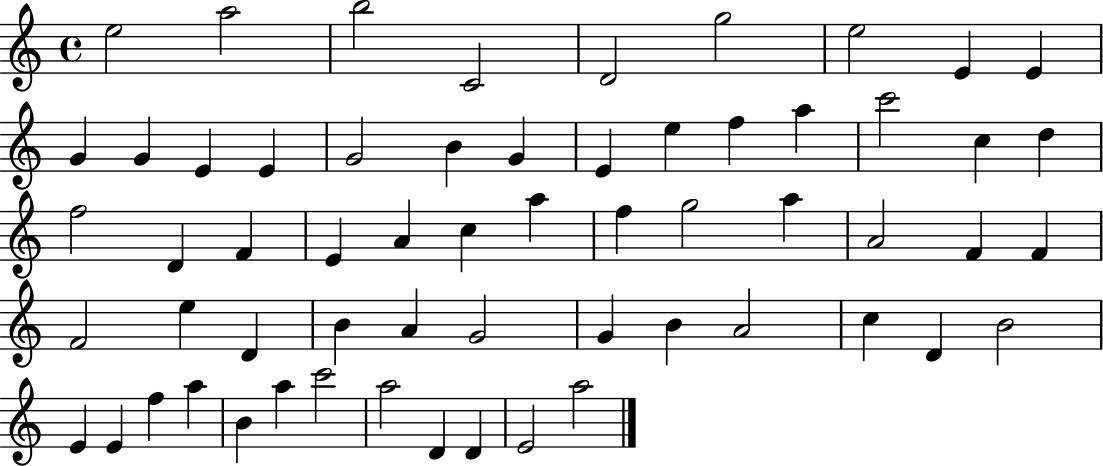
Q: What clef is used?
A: treble